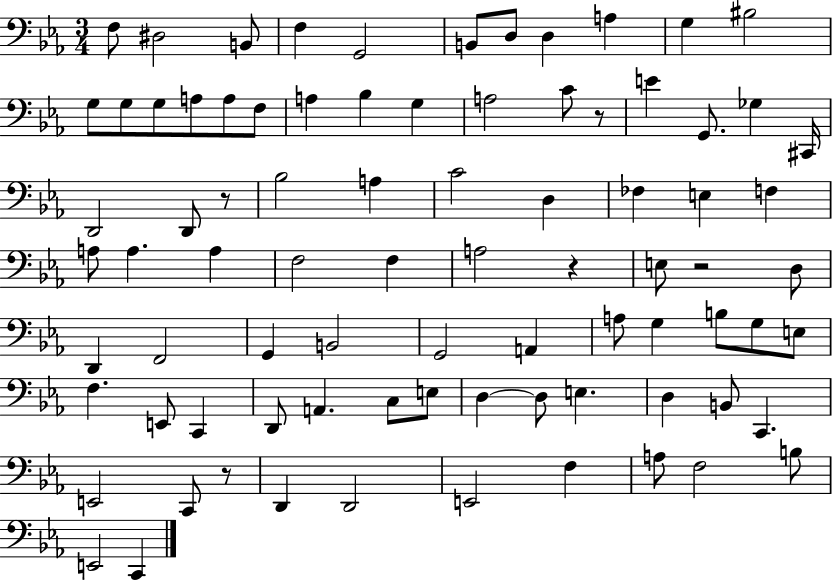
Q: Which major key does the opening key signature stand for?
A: Eb major